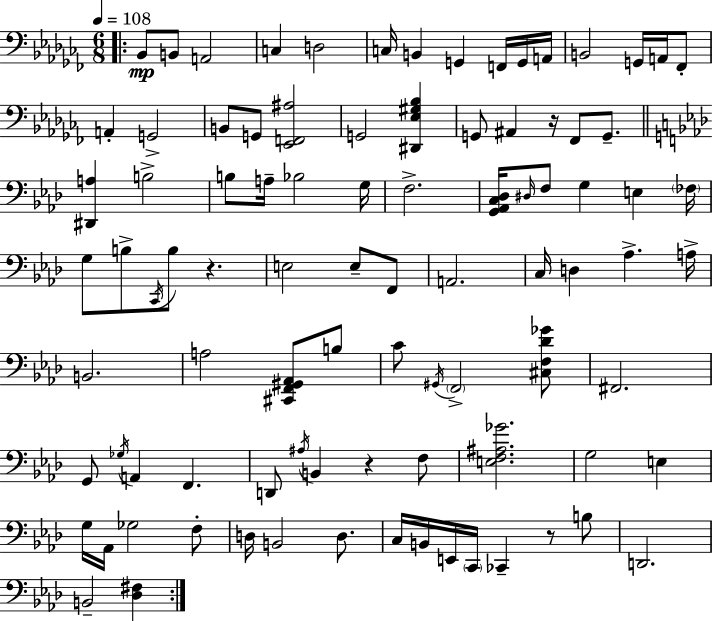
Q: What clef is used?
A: bass